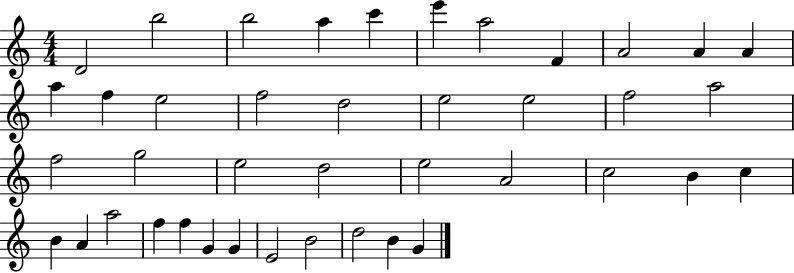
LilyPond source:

{
  \clef treble
  \numericTimeSignature
  \time 4/4
  \key c \major
  d'2 b''2 | b''2 a''4 c'''4 | e'''4 a''2 f'4 | a'2 a'4 a'4 | \break a''4 f''4 e''2 | f''2 d''2 | e''2 e''2 | f''2 a''2 | \break f''2 g''2 | e''2 d''2 | e''2 a'2 | c''2 b'4 c''4 | \break b'4 a'4 a''2 | f''4 f''4 g'4 g'4 | e'2 b'2 | d''2 b'4 g'4 | \break \bar "|."
}